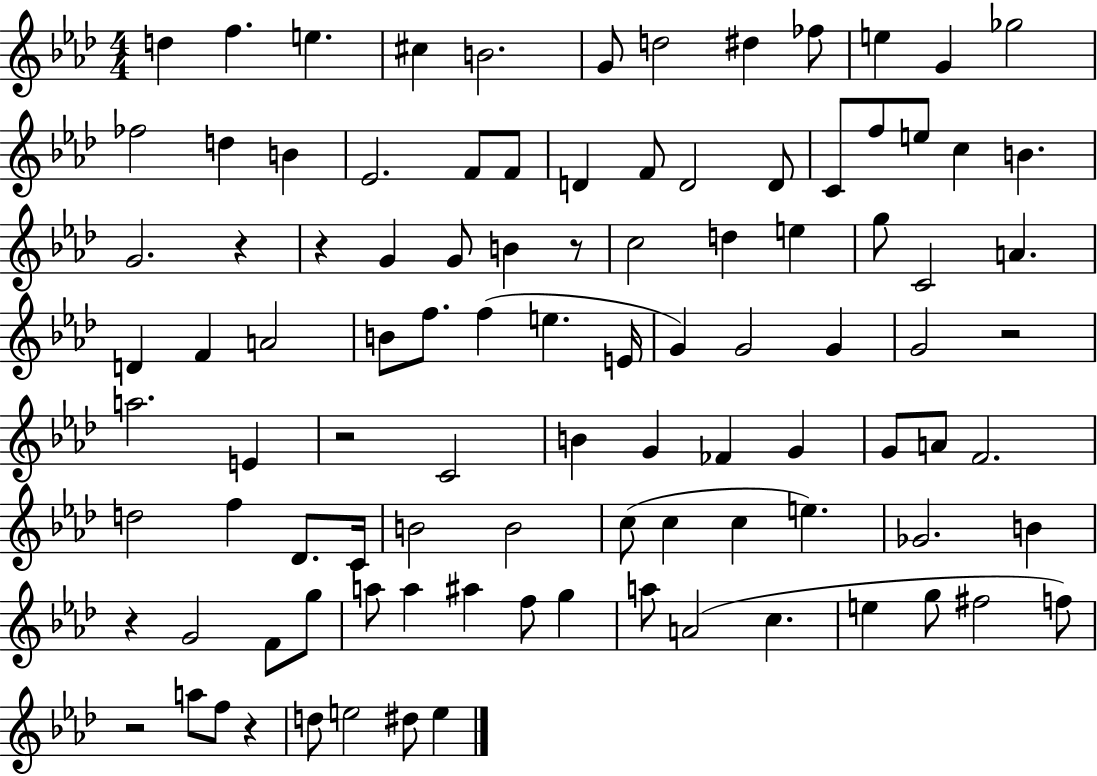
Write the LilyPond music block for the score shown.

{
  \clef treble
  \numericTimeSignature
  \time 4/4
  \key aes \major
  d''4 f''4. e''4. | cis''4 b'2. | g'8 d''2 dis''4 fes''8 | e''4 g'4 ges''2 | \break fes''2 d''4 b'4 | ees'2. f'8 f'8 | d'4 f'8 d'2 d'8 | c'8 f''8 e''8 c''4 b'4. | \break g'2. r4 | r4 g'4 g'8 b'4 r8 | c''2 d''4 e''4 | g''8 c'2 a'4. | \break d'4 f'4 a'2 | b'8 f''8. f''4( e''4. e'16 | g'4) g'2 g'4 | g'2 r2 | \break a''2. e'4 | r2 c'2 | b'4 g'4 fes'4 g'4 | g'8 a'8 f'2. | \break d''2 f''4 des'8. c'16 | b'2 b'2 | c''8( c''4 c''4 e''4.) | ges'2. b'4 | \break r4 g'2 f'8 g''8 | a''8 a''4 ais''4 f''8 g''4 | a''8 a'2( c''4. | e''4 g''8 fis''2 f''8) | \break r2 a''8 f''8 r4 | d''8 e''2 dis''8 e''4 | \bar "|."
}